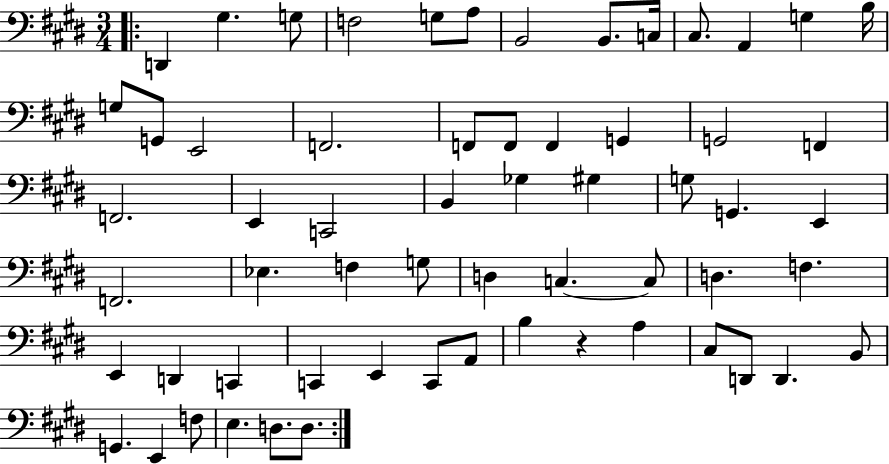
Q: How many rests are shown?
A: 1